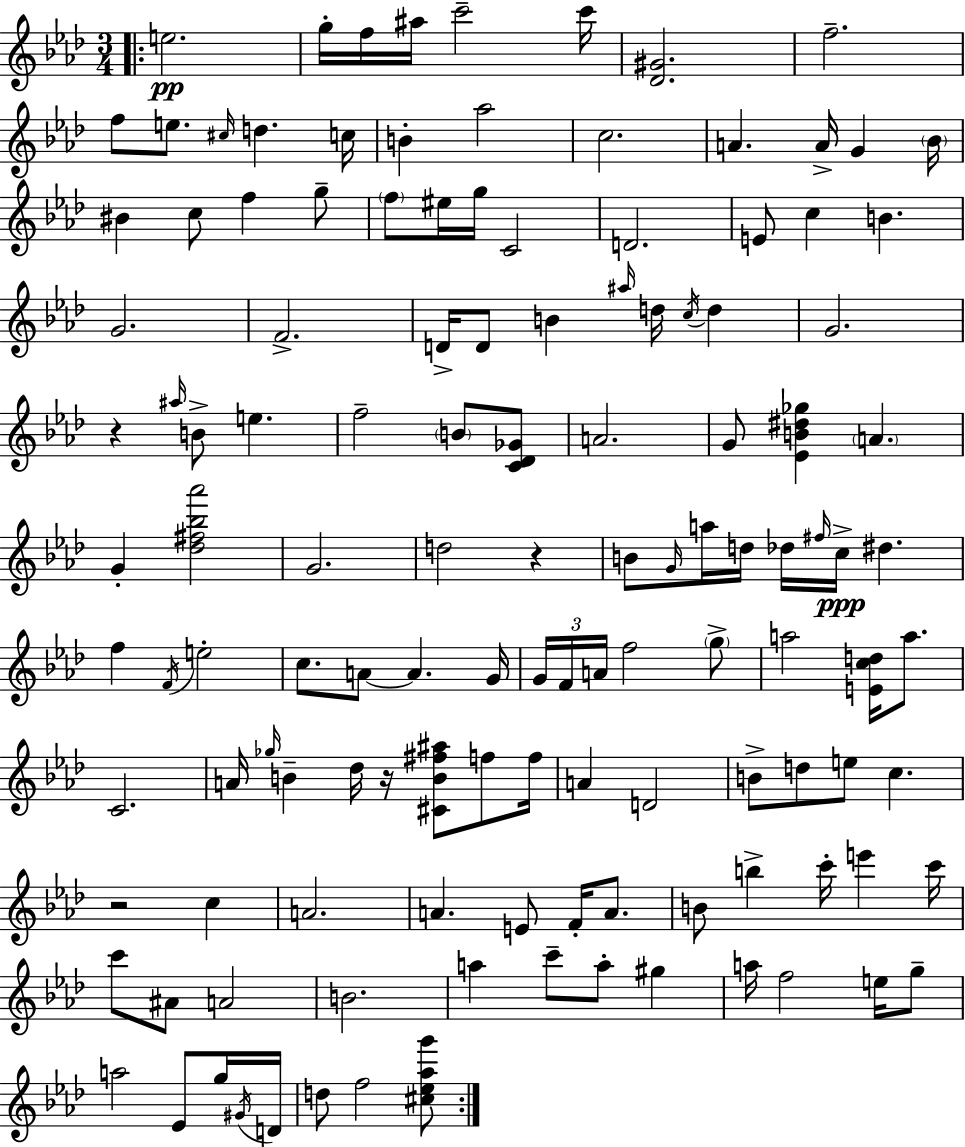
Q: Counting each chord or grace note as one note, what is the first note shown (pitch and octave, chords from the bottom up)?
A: E5